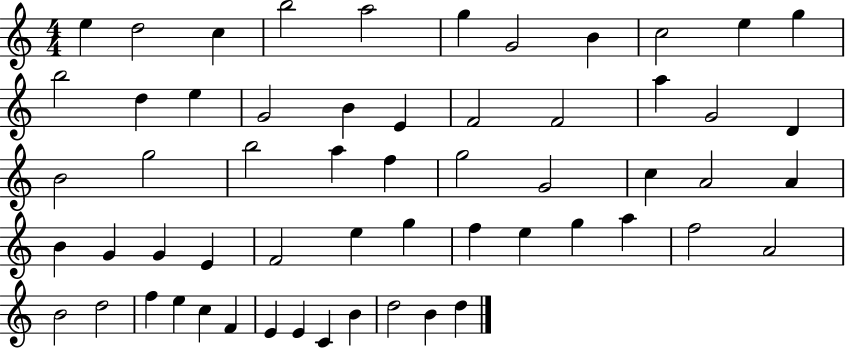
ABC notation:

X:1
T:
M:4/4
L:1/8
K:C
e2 d4 c2 | b4 a4 | g2 G4 B2 | c4 e2 g2 |
b4 d2 e2 | G4 B2 E2 | F4 F4 | a2 G4 D2 |
B4 g4 | b4 a2 f2 | g4 G4 | c2 A4 A2 |
B2 G2 G2 E2 | F4 e2 g2 | f2 e2 g2 a2 | f4 A4 |
B4 d4 | f2 e2 c2 F2 | E2 E2 C2 B2 | d4 B2 d2 |]